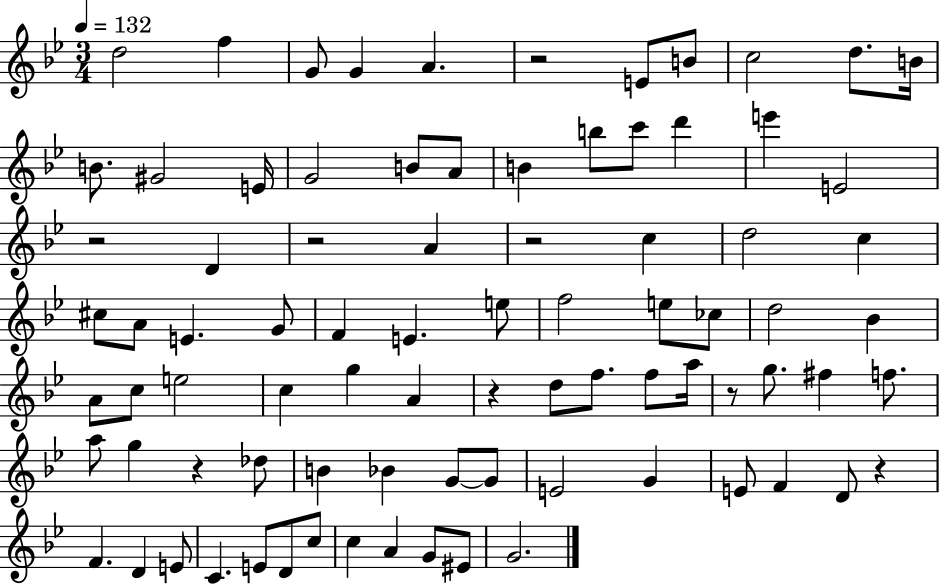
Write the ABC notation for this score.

X:1
T:
M:3/4
L:1/8
Q:1/4=132
K:Bb
d4 f2 | G G2 A3 | z4 =E =B | c4 d3/2 =B/2 |
=B3/2 ^G4 =E/2 | G4 =B A | =B2 =b c' d'2 | =e'2 =E4 |
z4 D2 | z4 A2 | z4 c2 | d4 c2 |
^c A =E3 G | F2 =E3 =e | f4 =e _c | d4 B2 |
A c =e4 | c2 g2 A2 | z2 d f3/2 f a/2 | z g3/2 ^f2 =f3/2 |
a g2 z2 _d | =B2 _B2 G- G | =E4 G2 | =E F2 D z2 |
F3 D2 =E | C3 =E D c | c2 A2 G ^E | G6 |]